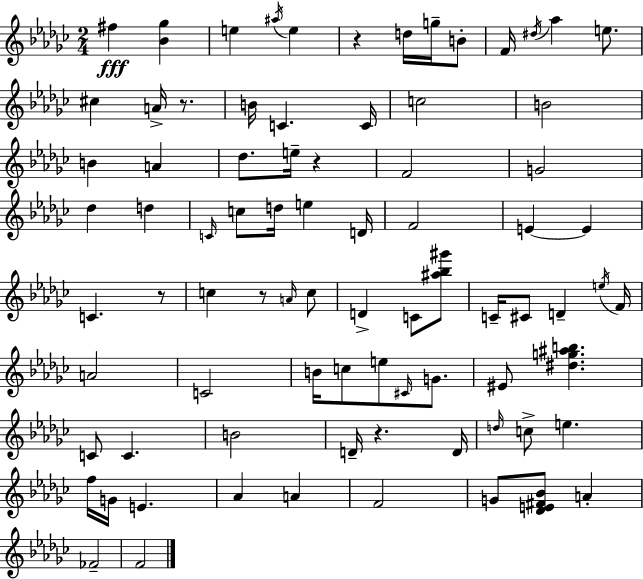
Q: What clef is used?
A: treble